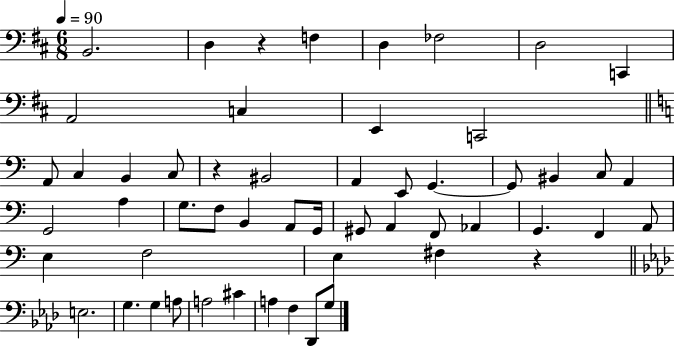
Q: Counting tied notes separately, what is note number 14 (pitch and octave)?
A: B2